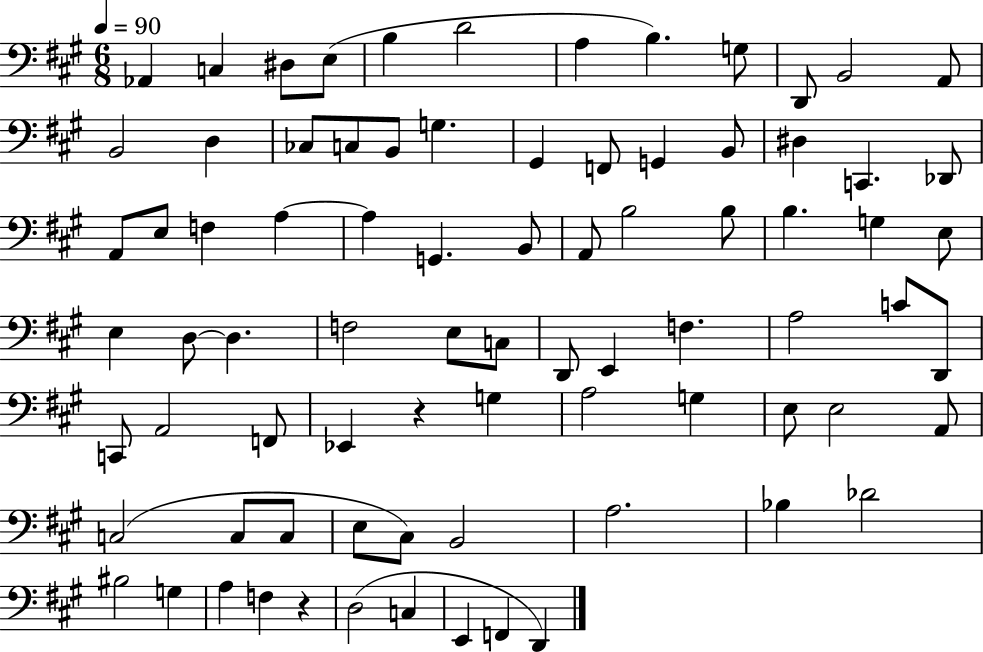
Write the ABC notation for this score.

X:1
T:
M:6/8
L:1/8
Q:1/4=90
K:A clef=bass
_A,,2 =C,2 ^D, (E, | B,2 D4 | A,2 B,3) =G, | D,, B,,4 A,, |
B,,4 D,2 | _C, =C, B,, =G,3 | G,,2 =F,, =G,,2 B,, | ^D,2 =C,,3 _D,, |
A,, E, =F,2 A,2- | A,2 =G,,3 B,, | A,, B,4 B, | B,3 =G,2 E, |
E,2 D,- D,3 | =F,4 E, =C, | D,, E,,2 =F,3 | A,4 =C D,, |
=C,, A,,4 =F,, | _E,,2 z2 =G,2 | A,4 =G,2 | E, E,4 A,, |
(=C,4 =C, =C, | E, C,) B,,4 | A,6 | _B,2 _D4 |
^B,4 =G,2 | A,2 =F,2 z2 | (D,4 =C,2 | E,,2 =F,,2 D,,2) |]